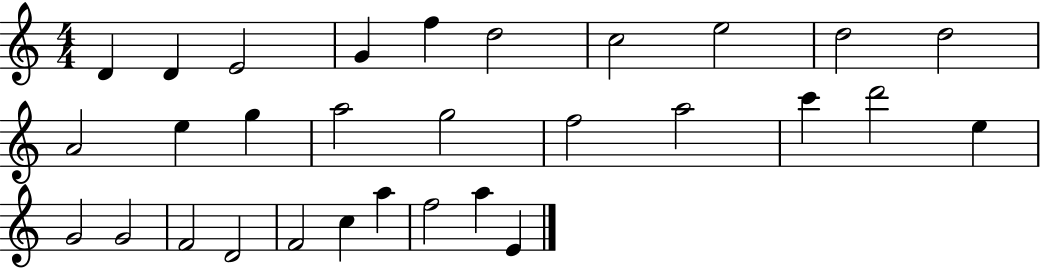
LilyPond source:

{
  \clef treble
  \numericTimeSignature
  \time 4/4
  \key c \major
  d'4 d'4 e'2 | g'4 f''4 d''2 | c''2 e''2 | d''2 d''2 | \break a'2 e''4 g''4 | a''2 g''2 | f''2 a''2 | c'''4 d'''2 e''4 | \break g'2 g'2 | f'2 d'2 | f'2 c''4 a''4 | f''2 a''4 e'4 | \break \bar "|."
}